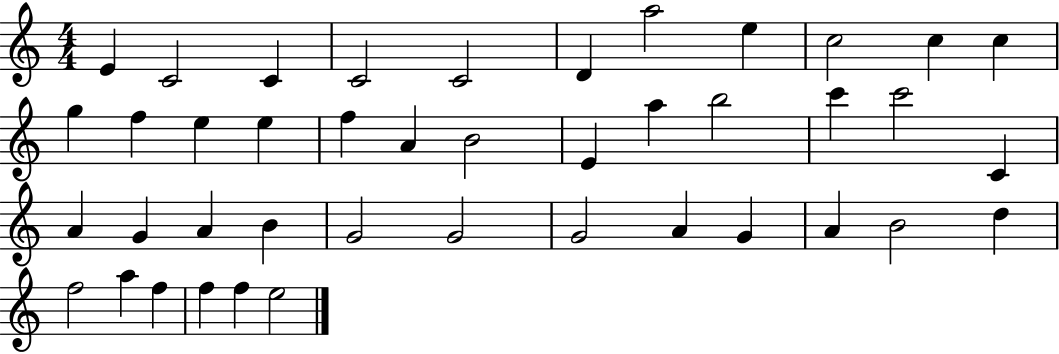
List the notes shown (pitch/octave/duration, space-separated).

E4/q C4/h C4/q C4/h C4/h D4/q A5/h E5/q C5/h C5/q C5/q G5/q F5/q E5/q E5/q F5/q A4/q B4/h E4/q A5/q B5/h C6/q C6/h C4/q A4/q G4/q A4/q B4/q G4/h G4/h G4/h A4/q G4/q A4/q B4/h D5/q F5/h A5/q F5/q F5/q F5/q E5/h